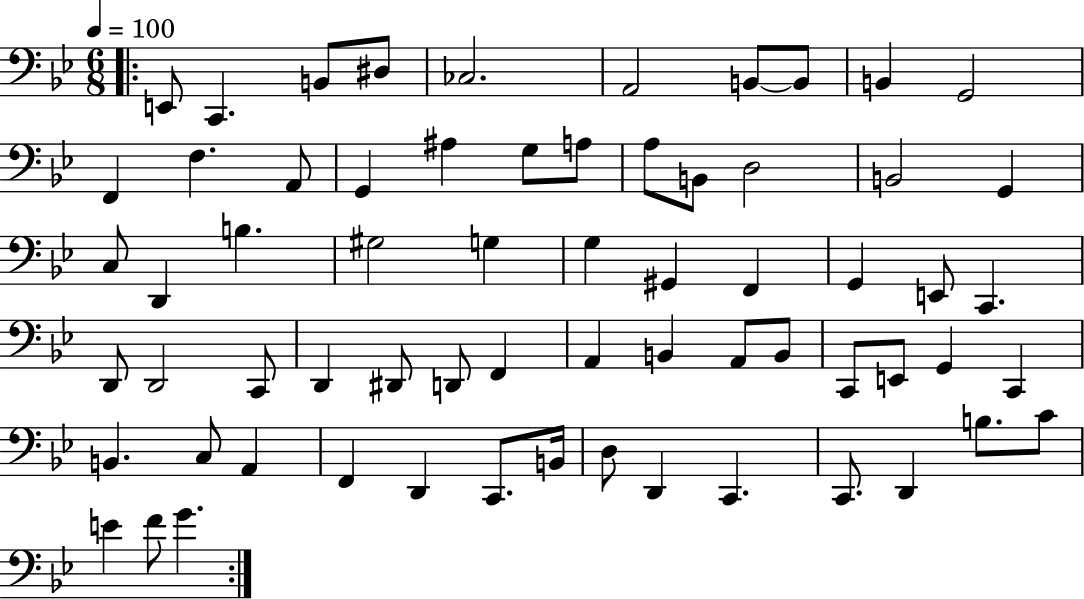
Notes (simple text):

E2/e C2/q. B2/e D#3/e Cb3/h. A2/h B2/e B2/e B2/q G2/h F2/q F3/q. A2/e G2/q A#3/q G3/e A3/e A3/e B2/e D3/h B2/h G2/q C3/e D2/q B3/q. G#3/h G3/q G3/q G#2/q F2/q G2/q E2/e C2/q. D2/e D2/h C2/e D2/q D#2/e D2/e F2/q A2/q B2/q A2/e B2/e C2/e E2/e G2/q C2/q B2/q. C3/e A2/q F2/q D2/q C2/e. B2/s D3/e D2/q C2/q. C2/e. D2/q B3/e. C4/e E4/q F4/e G4/q.